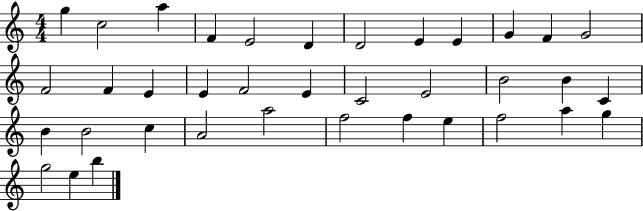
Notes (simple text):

G5/q C5/h A5/q F4/q E4/h D4/q D4/h E4/q E4/q G4/q F4/q G4/h F4/h F4/q E4/q E4/q F4/h E4/q C4/h E4/h B4/h B4/q C4/q B4/q B4/h C5/q A4/h A5/h F5/h F5/q E5/q F5/h A5/q G5/q G5/h E5/q B5/q